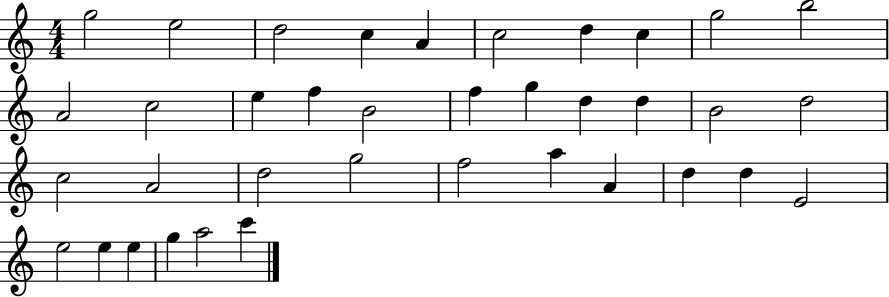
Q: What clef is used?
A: treble